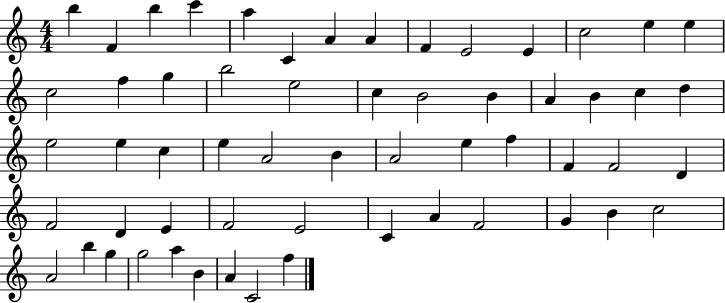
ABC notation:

X:1
T:
M:4/4
L:1/8
K:C
b2 F2 b2 c'2 | a2 C2 A2 A2 | F2 E4 E2 | c4 e2 e2 |
c4 f2 g2 | b4 e4 | c2 B4 B2 | A2 B2 c2 d2 |
e4 e2 c2 | e2 A4 B2 | A4 e2 f2 | F2 F4 D2 |
F4 D2 E2 | F4 E4 | C2 A2 F4 | G2 B2 c4 |
A4 b2 g2 | g4 a2 B2 | A2 C4 f2 |]